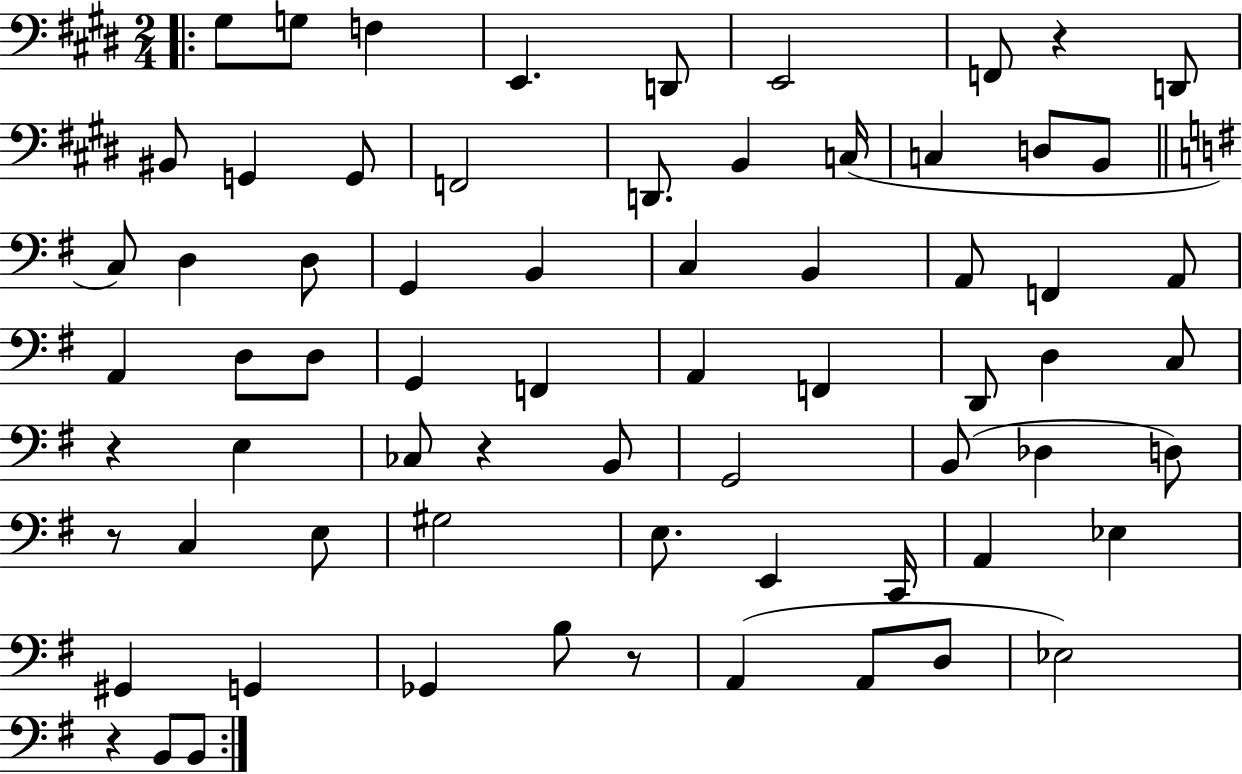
{
  \clef bass
  \numericTimeSignature
  \time 2/4
  \key e \major
  \repeat volta 2 { \bar ".|:" gis8 g8 f4 | e,4. d,8 | e,2 | f,8 r4 d,8 | \break bis,8 g,4 g,8 | f,2 | d,8. b,4 c16( | c4 d8 b,8 | \break \bar "||" \break \key g \major c8) d4 d8 | g,4 b,4 | c4 b,4 | a,8 f,4 a,8 | \break a,4 d8 d8 | g,4 f,4 | a,4 f,4 | d,8 d4 c8 | \break r4 e4 | ces8 r4 b,8 | g,2 | b,8( des4 d8) | \break r8 c4 e8 | gis2 | e8. e,4 c,16 | a,4 ees4 | \break gis,4 g,4 | ges,4 b8 r8 | a,4( a,8 d8 | ees2) | \break r4 b,8 b,8 | }
}